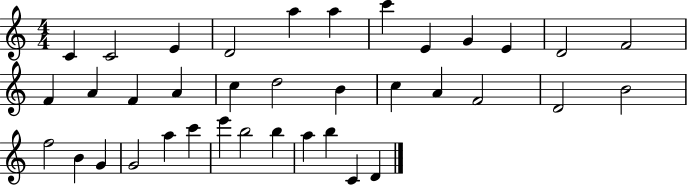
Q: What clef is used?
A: treble